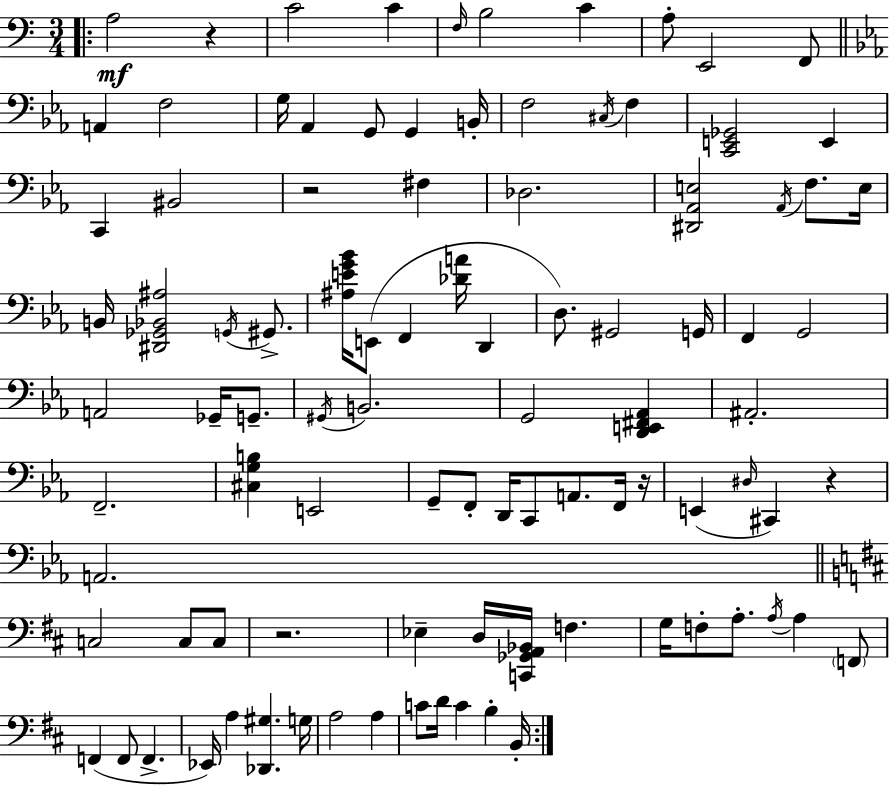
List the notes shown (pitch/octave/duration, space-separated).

A3/h R/q C4/h C4/q {F3/s} B3/h C4/q A3/e E2/h F2/e A2/q F3/h G3/s Ab2/q G2/e G2/q B2/s F3/h {C#3/s} F3/q [C2,E2,Gb2]/h E2/q C2/q B#2/h R/h F#3/q Db3/h. [D#2,Ab2,E3]/h {Ab2/s} F3/e. E3/s B2/s [D#2,Gb2,Bb2,A#3]/h {G2/s} G#2/e. [A#3,E4,G4,Bb4]/s E2/e F2/q [Db4,A4]/s D2/q D3/e. G#2/h G2/s F2/q G2/h A2/h Gb2/s G2/e. {G#2/s} B2/h. G2/h [D2,E2,F#2,Ab2]/q A#2/h. F2/h. [C#3,G3,B3]/q E2/h G2/e F2/e D2/s C2/e A2/e. F2/s R/s E2/q {D#3/s} C#2/q R/q A2/h. C3/h C3/e C3/e R/h. Eb3/q D3/s [C2,Gb2,A2,Bb2]/s F3/q. G3/s F3/e A3/e. {A3/s} A3/q F2/e F2/q F2/e F2/q. Eb2/s A3/q [Db2,G#3]/q. G3/s A3/h A3/q C4/e D4/s C4/q B3/q B2/s